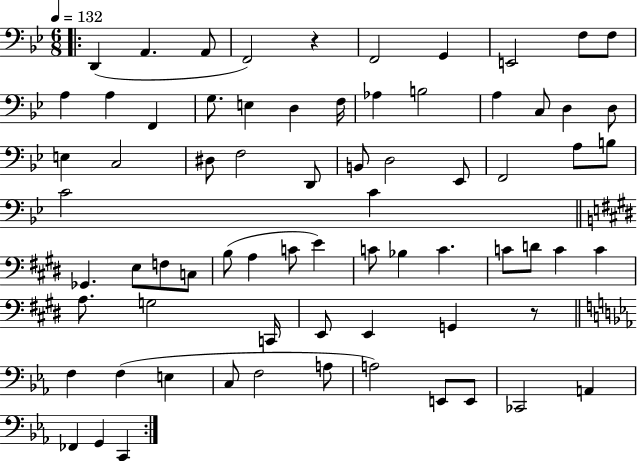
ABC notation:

X:1
T:
M:6/8
L:1/8
Q:1/4=132
K:Bb clef=bass
|: (D,,2 A,,3 A,, | F,,4) z2 | F,,4 G,,2 | =E,,4 F, F, |
A,2 A,2 F,,2 | G,3/2 =E,2 D,2 F,/2 | _A,2 =B,4 | A,2 C, D,2 D, |
=E,2 C,4 | ^D, F,4 =D,, | =B,, D,4 E,, | F,,4 A, =B, |
C4 C2 ||
K:E clef=bass
_G,,3 E, =F, =C, | (B, A,2 =C E2) | =C _B,2 =C3 | =C =D =C2 =C2 |
A,3/2 =G,4 =C,,/2 | E,, E,,2 =G,,2 z ||
K:Cm clef=bass
F,2 (F,2 =E,2 | C, F,4 =A, | =A,4) =E,, =E,, | _C,,4 =A,,2 |
_F,,2 G,,2 C,,2 :|